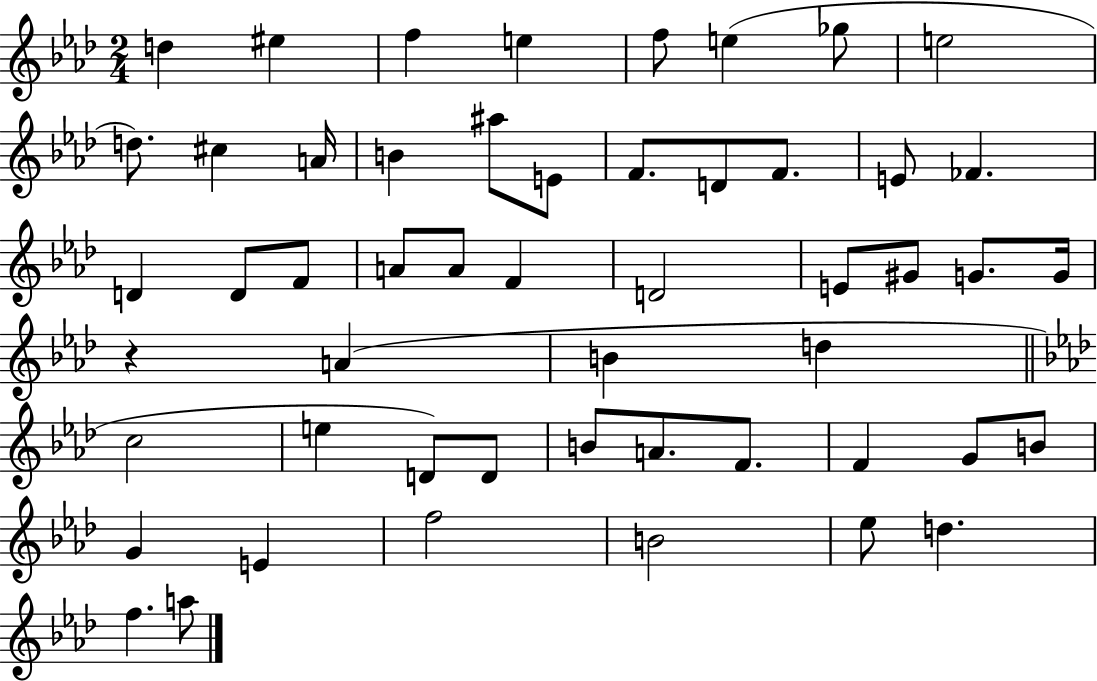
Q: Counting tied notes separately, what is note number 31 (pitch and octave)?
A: A4